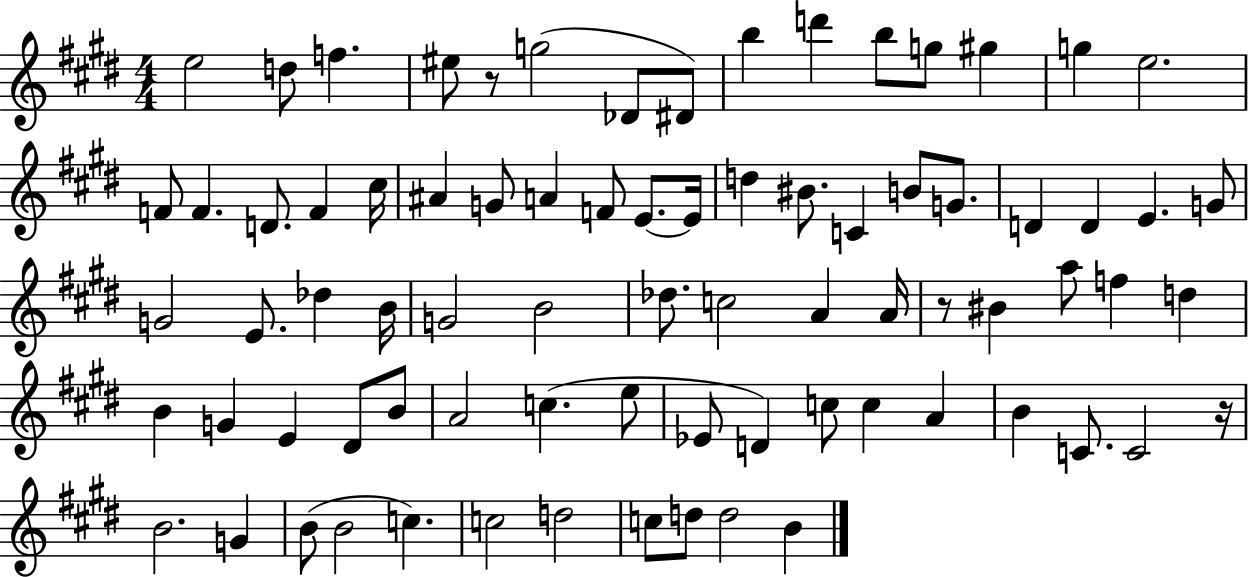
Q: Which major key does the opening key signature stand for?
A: E major